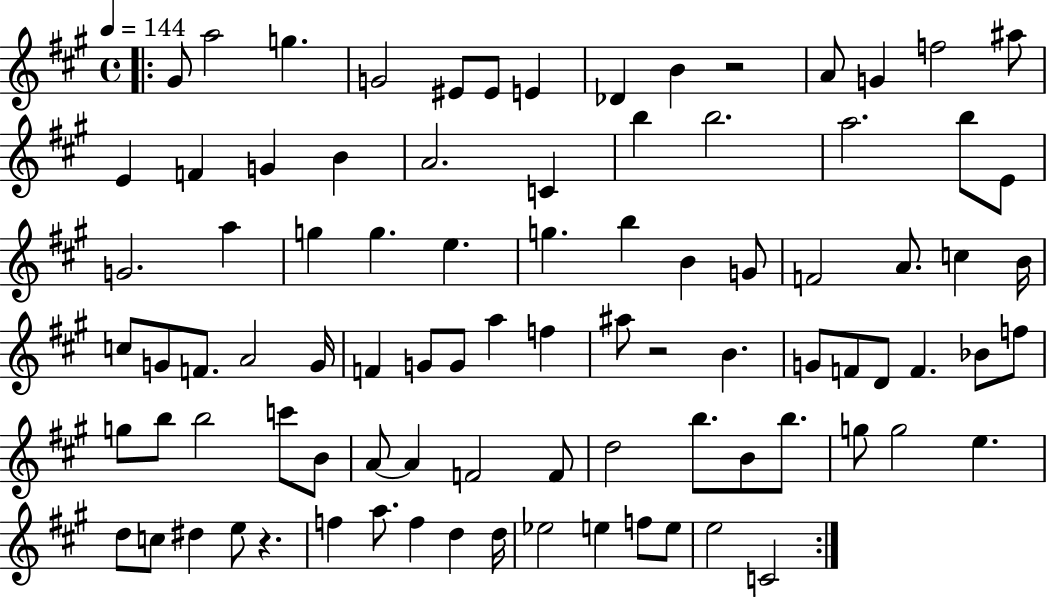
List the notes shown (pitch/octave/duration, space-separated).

G#4/e A5/h G5/q. G4/h E#4/e E#4/e E4/q Db4/q B4/q R/h A4/e G4/q F5/h A#5/e E4/q F4/q G4/q B4/q A4/h. C4/q B5/q B5/h. A5/h. B5/e E4/e G4/h. A5/q G5/q G5/q. E5/q. G5/q. B5/q B4/q G4/e F4/h A4/e. C5/q B4/s C5/e G4/e F4/e. A4/h G4/s F4/q G4/e G4/e A5/q F5/q A#5/e R/h B4/q. G4/e F4/e D4/e F4/q. Bb4/e F5/e G5/e B5/e B5/h C6/e B4/e A4/e A4/q F4/h F4/e D5/h B5/e. B4/e B5/e. G5/e G5/h E5/q. D5/e C5/e D#5/q E5/e R/q. F5/q A5/e. F5/q D5/q D5/s Eb5/h E5/q F5/e E5/e E5/h C4/h